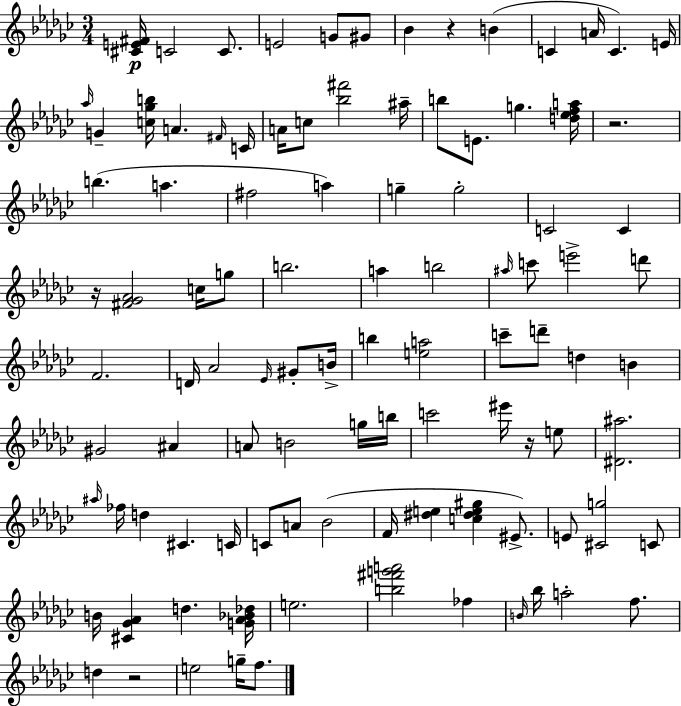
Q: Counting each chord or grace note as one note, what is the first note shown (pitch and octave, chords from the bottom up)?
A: [C#4,E4,F#4]